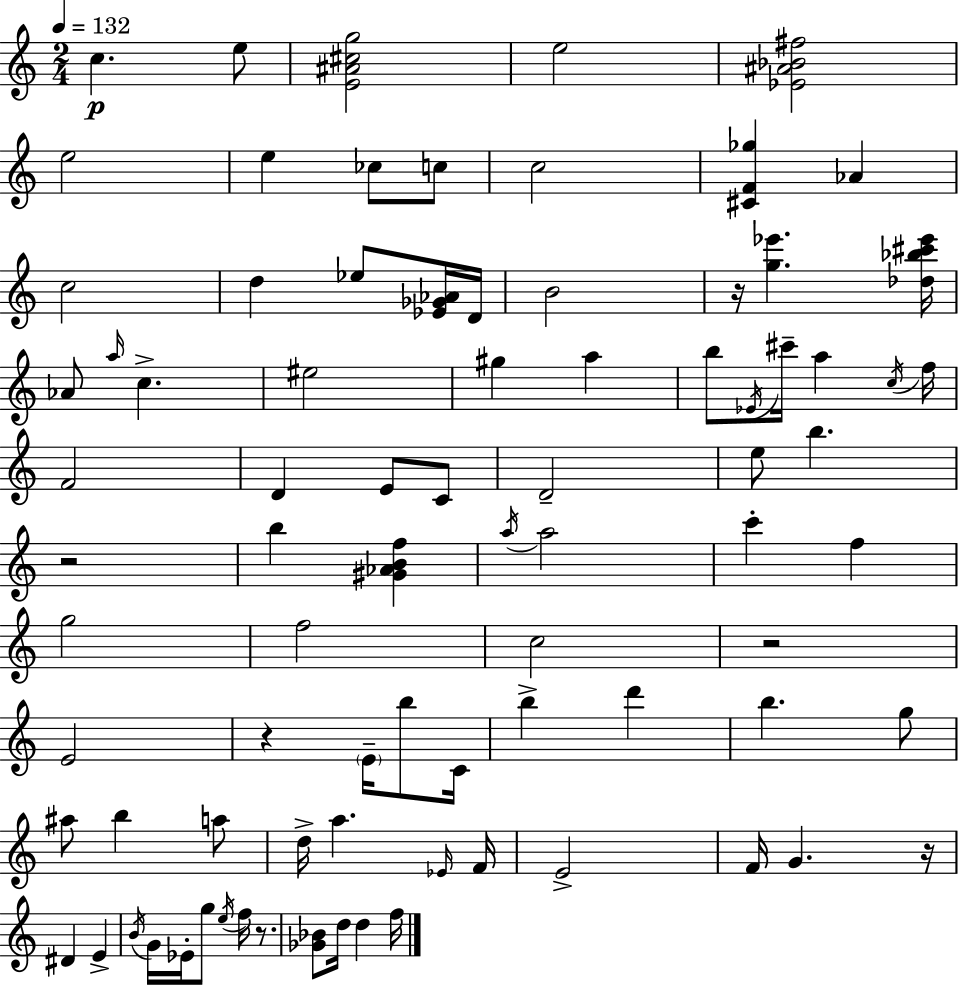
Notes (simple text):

C5/q. E5/e [E4,A#4,C#5,G5]/h E5/h [Eb4,A#4,Bb4,F#5]/h E5/h E5/q Cb5/e C5/e C5/h [C#4,F4,Gb5]/q Ab4/q C5/h D5/q Eb5/e [Eb4,Gb4,Ab4]/s D4/s B4/h R/s [G5,Eb6]/q. [Db5,Bb5,C#6,Eb6]/s Ab4/e {A5/s} C5/q. E#5/h G#5/q A5/q B5/e {Eb4/s} C#6/s A5/q {C5/s} F5/s F4/h D4/q E4/e C4/e D4/h E5/e B5/q. R/h B5/q [G#4,Ab4,B4,F5]/q {A5/s} A5/h C6/q F5/q G5/h F5/h C5/h R/h E4/h R/q E4/s B5/e C4/s B5/q D6/q B5/q. G5/e A#5/e B5/q A5/e D5/s A5/q. {Eb4/s} F4/s E4/h F4/s G4/q. R/s D#4/q E4/q {B4/s} G4/s Eb4/s G5/e {E5/s} F5/s R/e. [Gb4,Bb4]/e D5/s D5/q F5/s